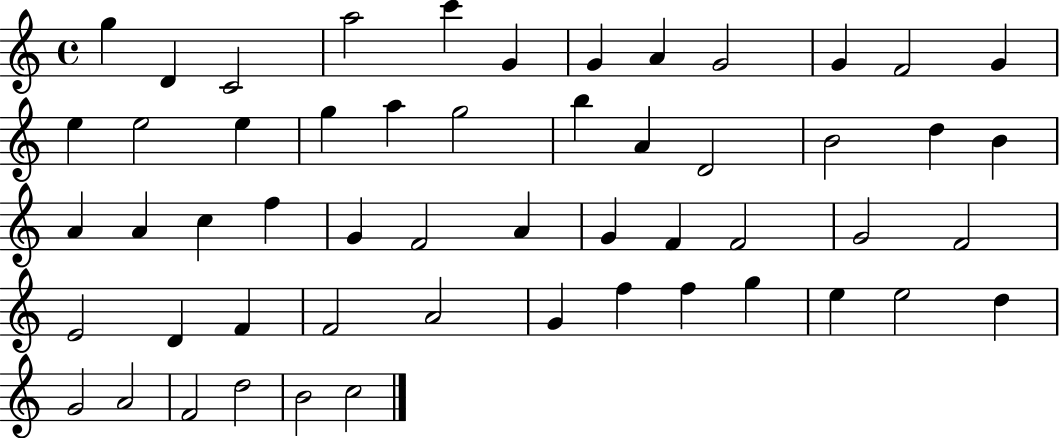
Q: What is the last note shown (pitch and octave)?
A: C5